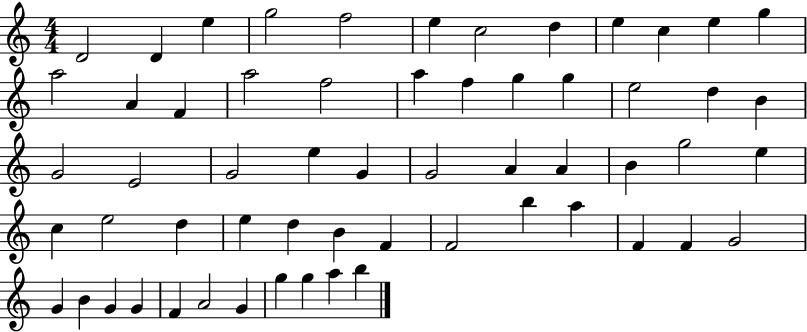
{
  \clef treble
  \numericTimeSignature
  \time 4/4
  \key c \major
  d'2 d'4 e''4 | g''2 f''2 | e''4 c''2 d''4 | e''4 c''4 e''4 g''4 | \break a''2 a'4 f'4 | a''2 f''2 | a''4 f''4 g''4 g''4 | e''2 d''4 b'4 | \break g'2 e'2 | g'2 e''4 g'4 | g'2 a'4 a'4 | b'4 g''2 e''4 | \break c''4 e''2 d''4 | e''4 d''4 b'4 f'4 | f'2 b''4 a''4 | f'4 f'4 g'2 | \break g'4 b'4 g'4 g'4 | f'4 a'2 g'4 | g''4 g''4 a''4 b''4 | \bar "|."
}